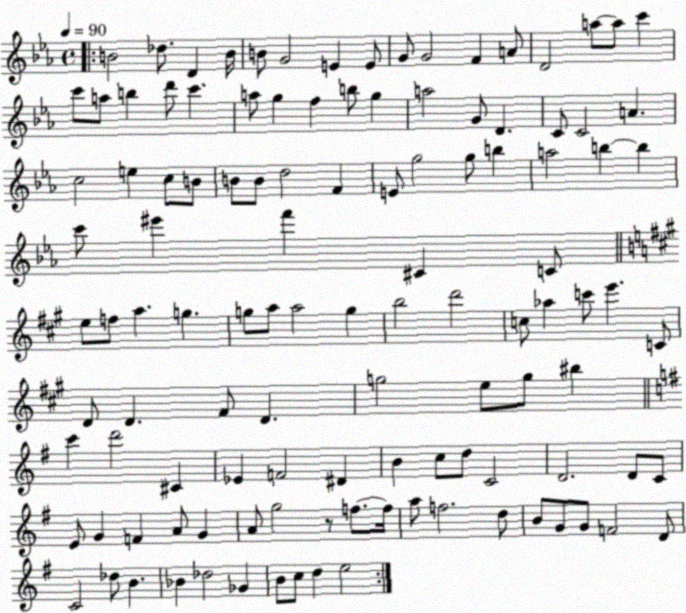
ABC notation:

X:1
T:
M:C
L:1/8
Q:1/4=90
K:Eb
|: =B4 _d3/2 =D2 =B/2 | =B G4 =E2 =E | G G4 F2 =A | D4 =a- =a c'2 |
c' =a =b2 d' c'3 | =a g2 f2 =b g2 | =a4 G D3 | C C4 =A3 |
c4 =e2 c =B | =B =B d4 F2 | =E g4 g =b2 | =a4 =b2- =b2 |
c' ^e'2 f'2 ^C2 =C ||
K:A
e =f a3 =g3 | =g a a4 =g2 | b4 d'4 | =c _a2 =c' e'3 =C |
D D3 F D3 | =g4 e =g ^b2 ||
K:G
c'2 d'4 ^C2 | _E2 =F4 ^D2 | B2 c d C4 | D6 D C |
E G2 =F2 A G2 | A g4 z =f3/2- =f/2 | a =f6 d | B G G =F4 D |
C4 _d B3 | _B2 _d4 _G2 | B c d2 e4 :|